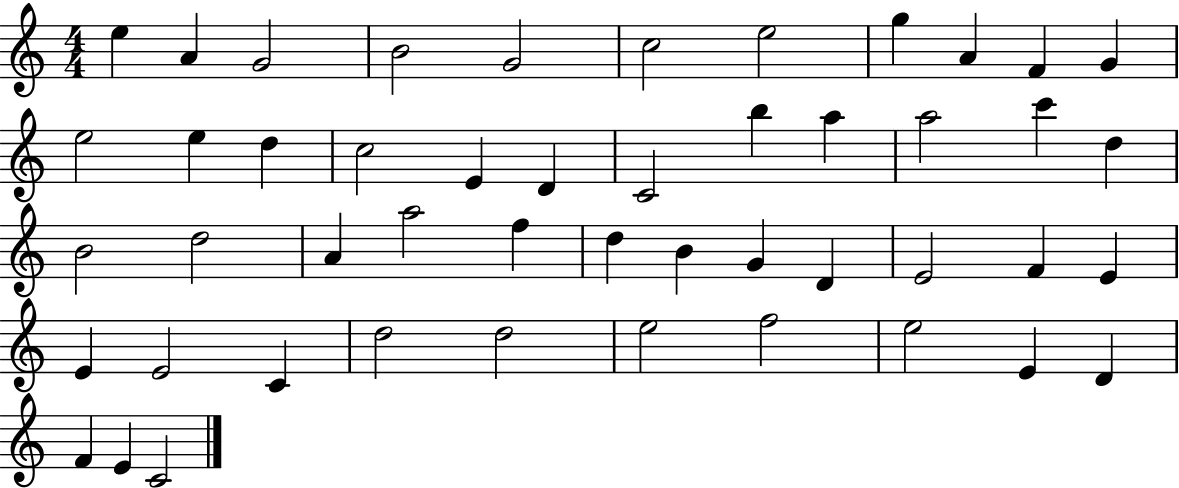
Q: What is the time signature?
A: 4/4